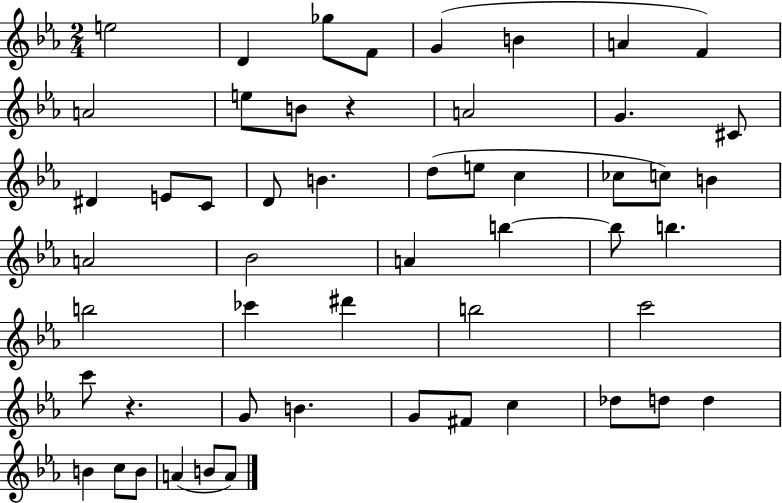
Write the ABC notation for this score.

X:1
T:
M:2/4
L:1/8
K:Eb
=e4 | D2 _g F | (G2 =B2 | =A2 F2) |
=A4 | =e =B z2 | =A4 | G3 ^C |
^D2 =E C | D =B3 | (d =e c2 | _c =c) =B2 |
=A4 | B4 | =A2 =b2- | =b =b3 |
=b4 | _c'2 ^d'2 | =b4 | c'4 |
c' z3 | G =B3 | G ^F c2 | _d =d =d2 |
=B2 c =B | (=A2 =B =A) |]